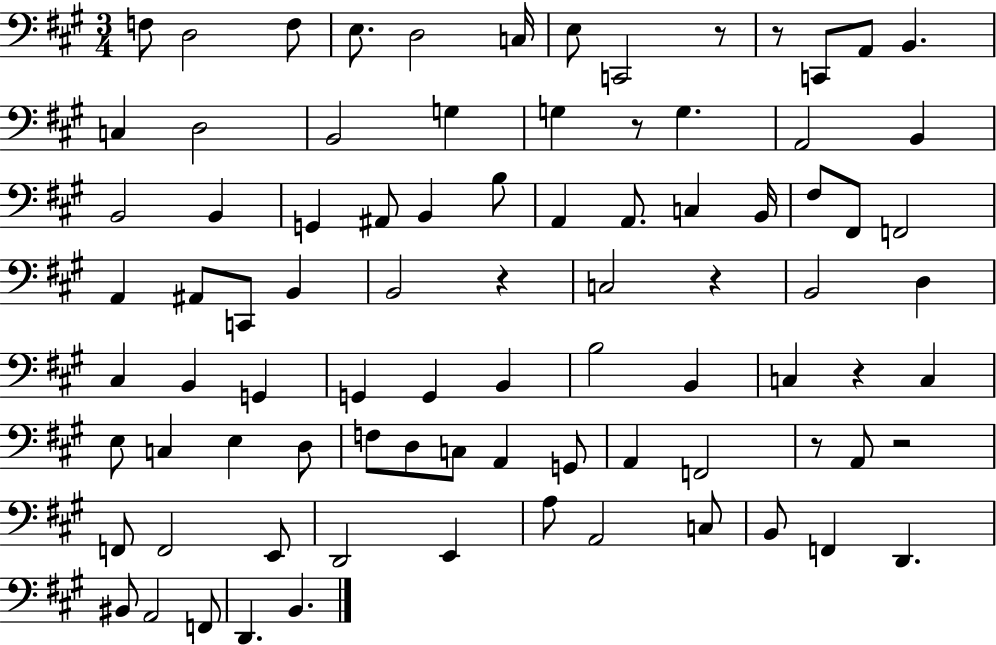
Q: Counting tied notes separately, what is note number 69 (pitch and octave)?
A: A2